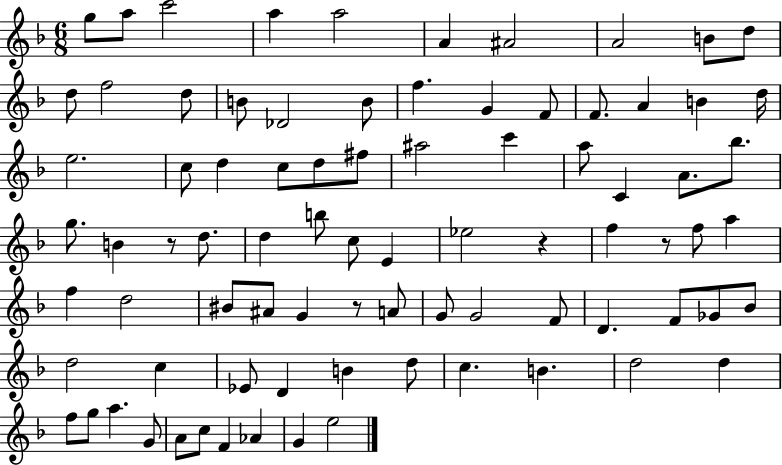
{
  \clef treble
  \numericTimeSignature
  \time 6/8
  \key f \major
  g''8 a''8 c'''2 | a''4 a''2 | a'4 ais'2 | a'2 b'8 d''8 | \break d''8 f''2 d''8 | b'8 des'2 b'8 | f''4. g'4 f'8 | f'8. a'4 b'4 d''16 | \break e''2. | c''8 d''4 c''8 d''8 fis''8 | ais''2 c'''4 | a''8 c'4 a'8. bes''8. | \break g''8. b'4 r8 d''8. | d''4 b''8 c''8 e'4 | ees''2 r4 | f''4 r8 f''8 a''4 | \break f''4 d''2 | bis'8 ais'8 g'4 r8 a'8 | g'8 g'2 f'8 | d'4. f'8 ges'8 bes'8 | \break d''2 c''4 | ees'8 d'4 b'4 d''8 | c''4. b'4. | d''2 d''4 | \break f''8 g''8 a''4. g'8 | a'8 c''8 f'4 aes'4 | g'4 e''2 | \bar "|."
}